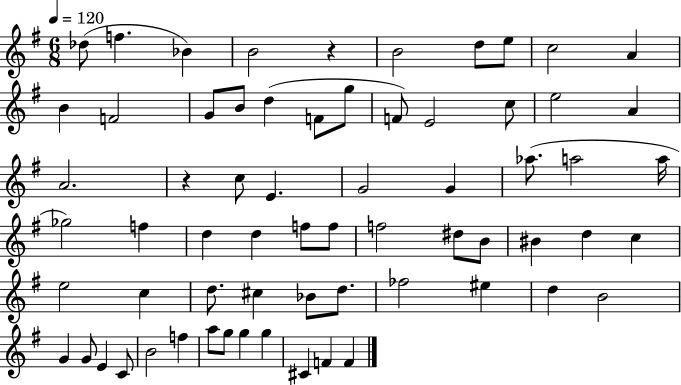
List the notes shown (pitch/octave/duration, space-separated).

Db5/e F5/q. Bb4/q B4/h R/q B4/h D5/e E5/e C5/h A4/q B4/q F4/h G4/e B4/e D5/q F4/e G5/e F4/e E4/h C5/e E5/h A4/q A4/h. R/q C5/e E4/q. G4/h G4/q Ab5/e. A5/h A5/s Gb5/h F5/q D5/q D5/q F5/e F5/e F5/h D#5/e B4/e B#4/q D5/q C5/q E5/h C5/q D5/e. C#5/q Bb4/e D5/e. Fb5/h E#5/q D5/q B4/h G4/q G4/e E4/q C4/e B4/h F5/q A5/e G5/e G5/q G5/q C#4/q F4/q F4/q